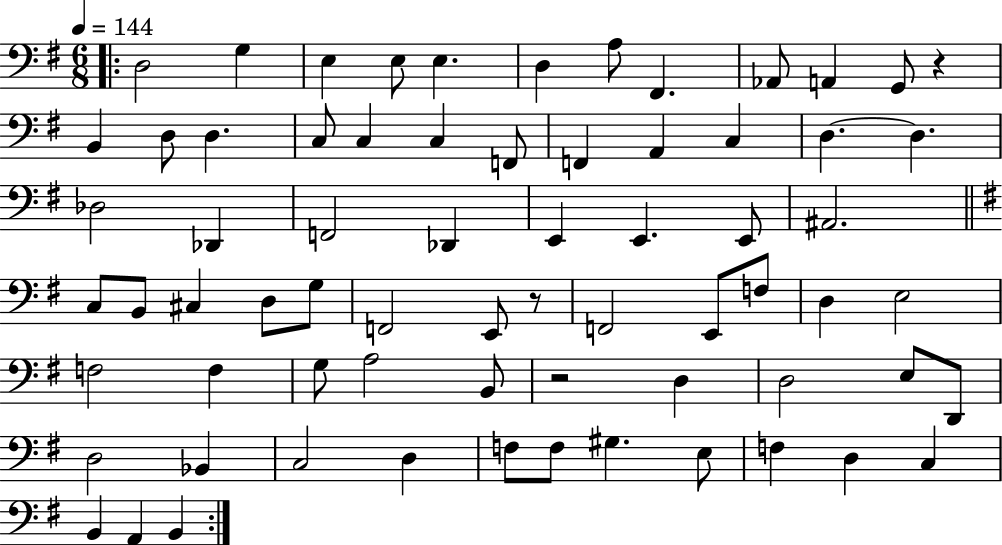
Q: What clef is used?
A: bass